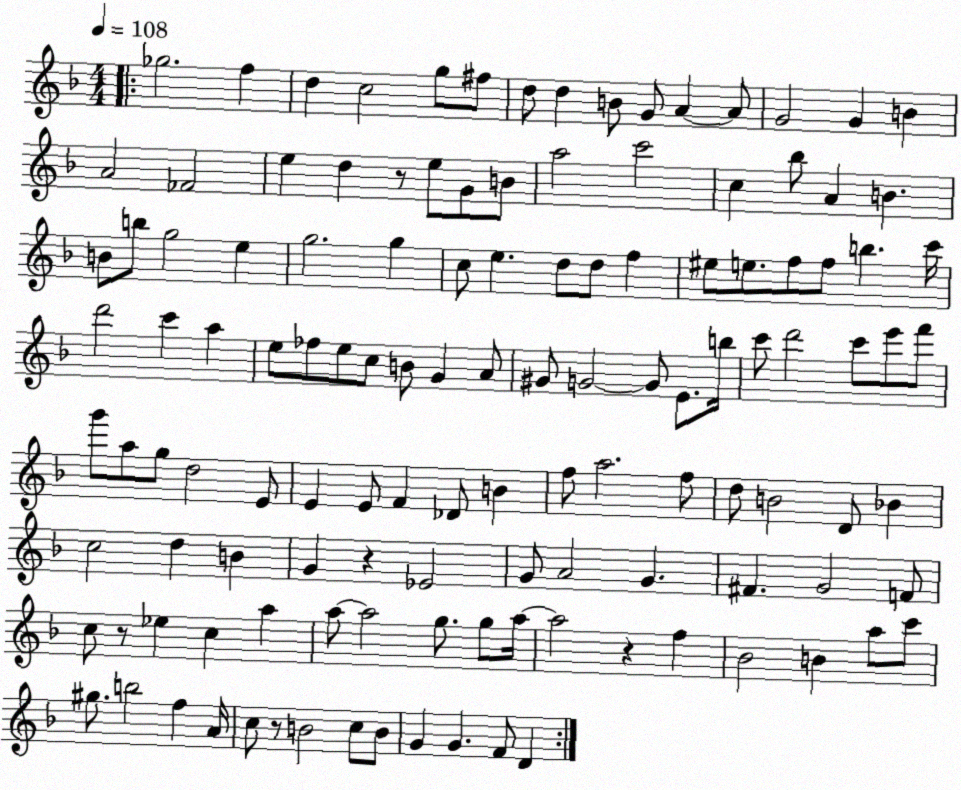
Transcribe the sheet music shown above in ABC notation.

X:1
T:
M:4/4
L:1/8
Q:1/4=108
K:F
|: _g6 f2 | d2 c4 g ^f | d d2 =B G A2- A | G4 G2 =B2 |
A4 _F4 | e2 d2 z e G =B | a4 c'4 | c2 b A2 =B3 |
=B =b g4 e2 | g6 g2 | c e3 d d f2 | ^e =e3/2 f f =b3 c'/2 |
d'4 c'2 a2 | e _f e c =B G2 A | ^G =G4- =G E3/2 =b/2 | c' d'4 c' e' f' |
g' a g d4 E | E2 E F2 _D =B2 | f a6 f | d =B4 D _B2 |
c4 d2 =B2 | G2 z2 _E4 | G A4 G3 | ^F3 G4 =F |
c z _e2 c2 a2 | a- a4 g3/2 g a/2- | a4 z2 f2 | B4 =B2 a c' |
^g3/2 =b4 f2 A/2 | c z =B4 c =B | G2 G3 F D2 :|